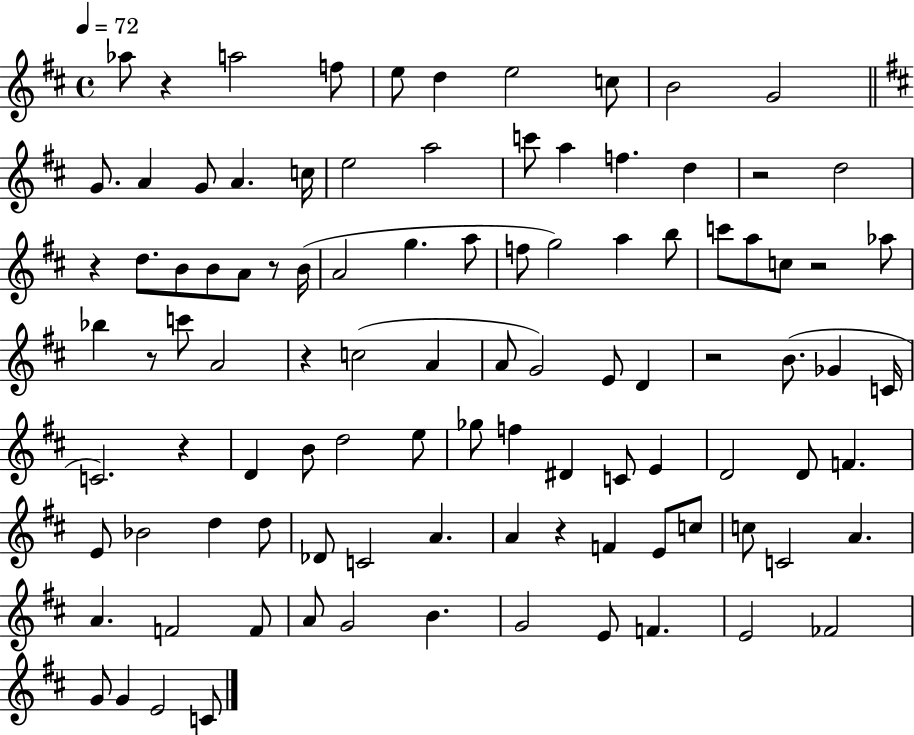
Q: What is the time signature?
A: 4/4